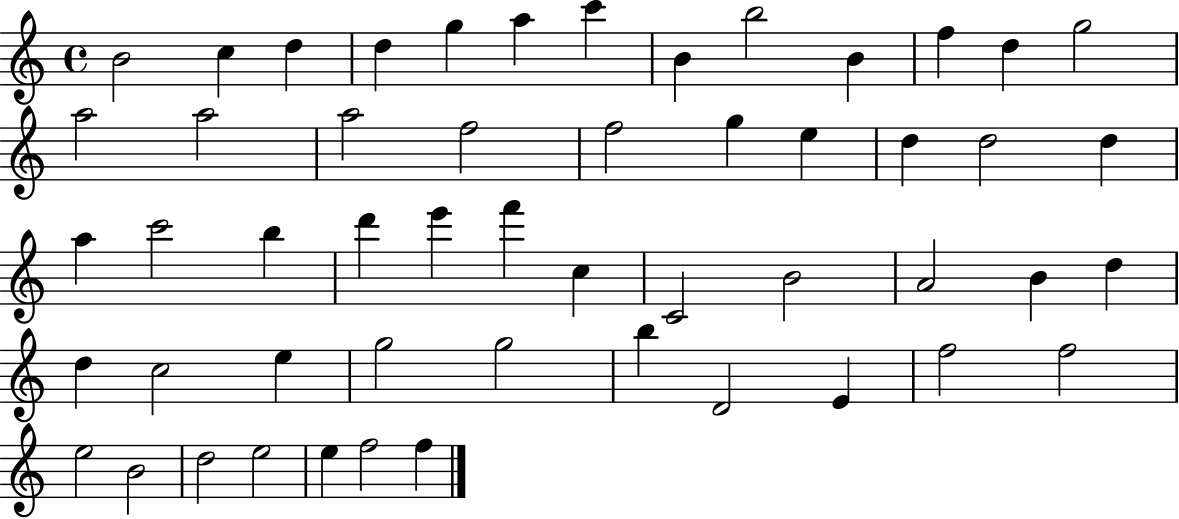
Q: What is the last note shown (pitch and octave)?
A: F5